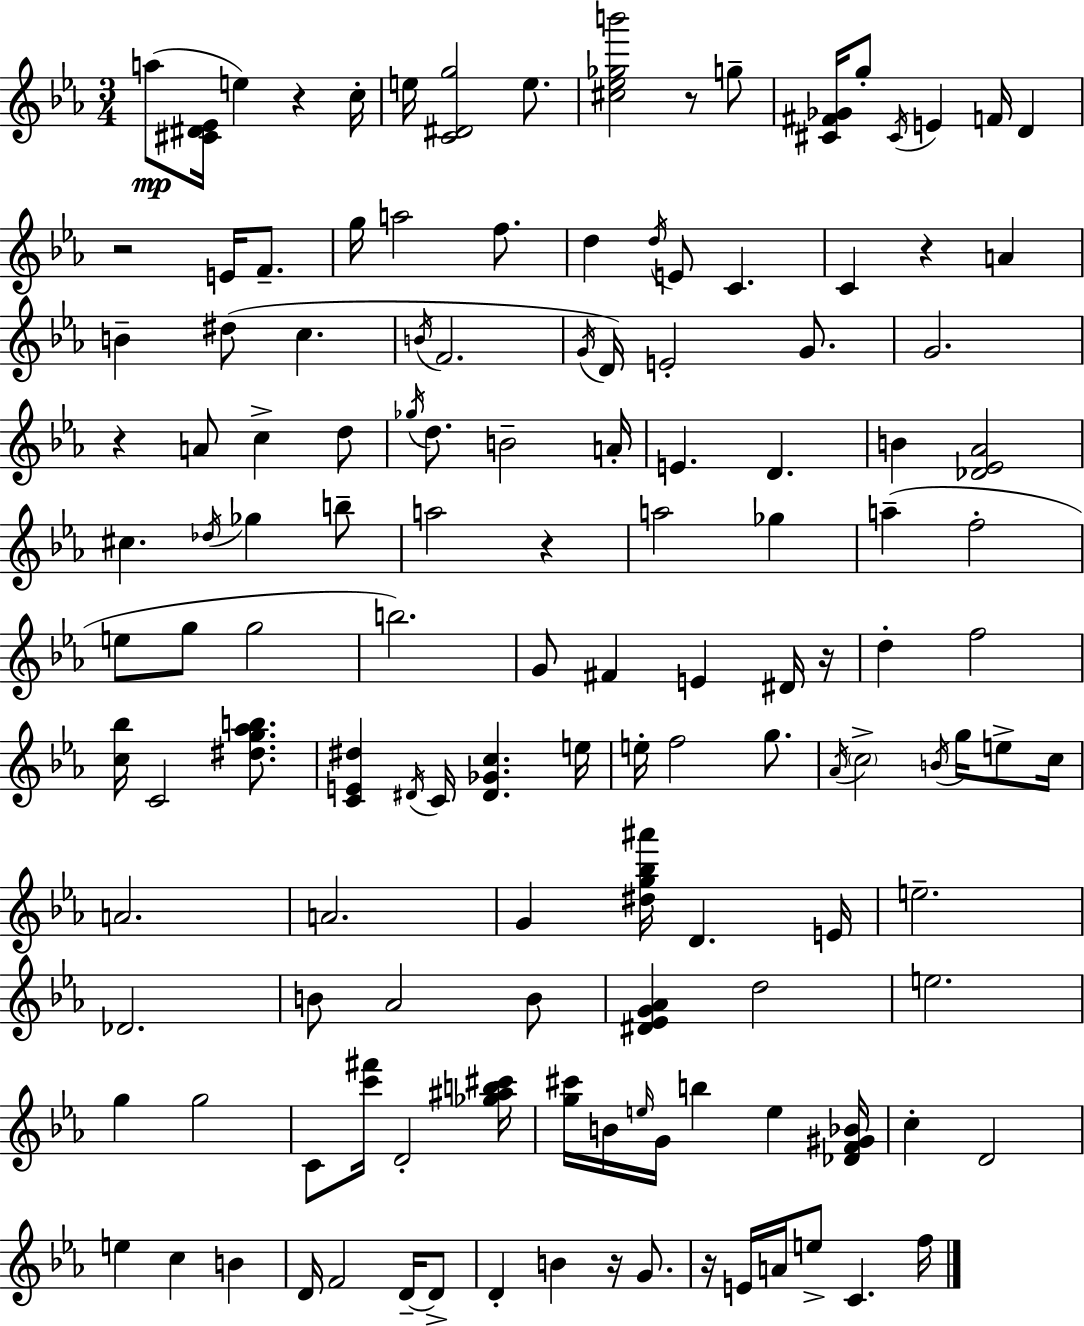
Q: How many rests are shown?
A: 9